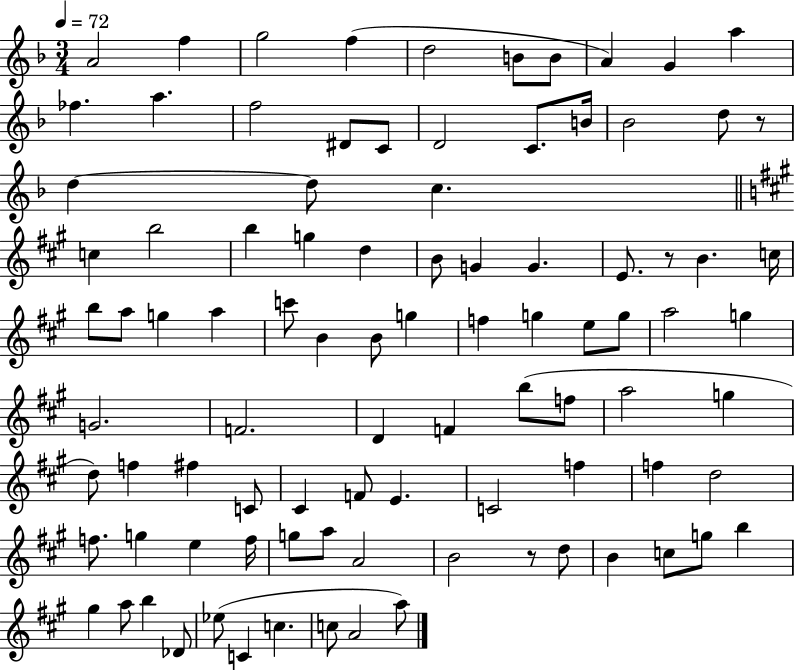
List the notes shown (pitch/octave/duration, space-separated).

A4/h F5/q G5/h F5/q D5/h B4/e B4/e A4/q G4/q A5/q Fb5/q. A5/q. F5/h D#4/e C4/e D4/h C4/e. B4/s Bb4/h D5/e R/e D5/q D5/e C5/q. C5/q B5/h B5/q G5/q D5/q B4/e G4/q G4/q. E4/e. R/e B4/q. C5/s B5/e A5/e G5/q A5/q C6/e B4/q B4/e G5/q F5/q G5/q E5/e G5/e A5/h G5/q G4/h. F4/h. D4/q F4/q B5/e F5/e A5/h G5/q D5/e F5/q F#5/q C4/e C#4/q F4/e E4/q. C4/h F5/q F5/q D5/h F5/e. G5/q E5/q F5/s G5/e A5/e A4/h B4/h R/e D5/e B4/q C5/e G5/e B5/q G#5/q A5/e B5/q Db4/e Eb5/e C4/q C5/q. C5/e A4/h A5/e